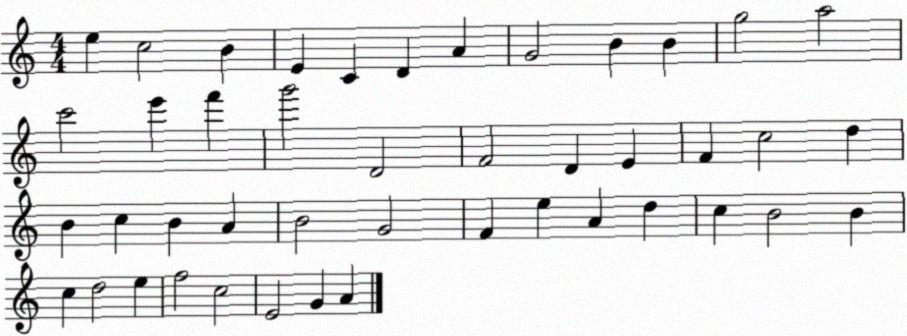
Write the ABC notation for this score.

X:1
T:
M:4/4
L:1/8
K:C
e2 c4 B2 | E2 C2 D2 A2 | G4 B2 B2 | g4 a4 |
c'4 e'2 f'2 | g'4 D4 | F4 D2 E2 | F2 c4 d2 |
B2 c2 B2 A2 | B4 G4 | F2 e2 A2 d2 | c2 B4 B2 |
c2 d4 e2 | f4 c4 | E4 G2 A2 |]